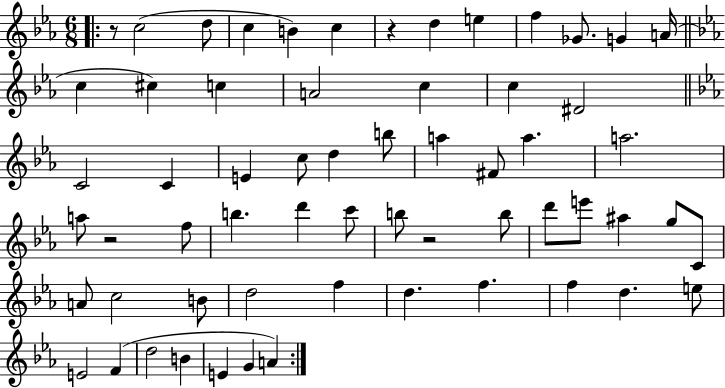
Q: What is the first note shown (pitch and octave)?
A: C5